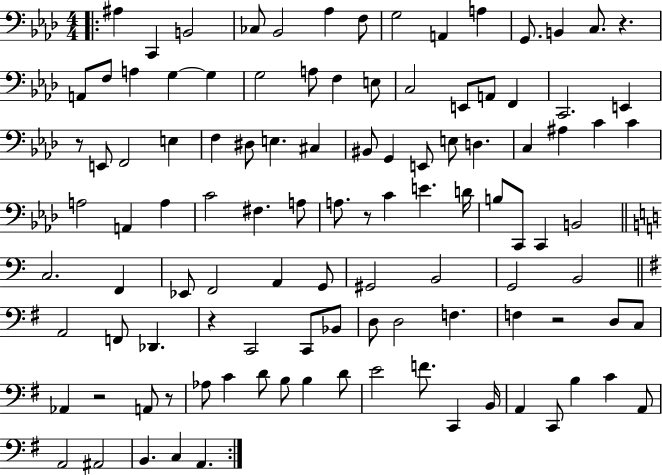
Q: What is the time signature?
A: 4/4